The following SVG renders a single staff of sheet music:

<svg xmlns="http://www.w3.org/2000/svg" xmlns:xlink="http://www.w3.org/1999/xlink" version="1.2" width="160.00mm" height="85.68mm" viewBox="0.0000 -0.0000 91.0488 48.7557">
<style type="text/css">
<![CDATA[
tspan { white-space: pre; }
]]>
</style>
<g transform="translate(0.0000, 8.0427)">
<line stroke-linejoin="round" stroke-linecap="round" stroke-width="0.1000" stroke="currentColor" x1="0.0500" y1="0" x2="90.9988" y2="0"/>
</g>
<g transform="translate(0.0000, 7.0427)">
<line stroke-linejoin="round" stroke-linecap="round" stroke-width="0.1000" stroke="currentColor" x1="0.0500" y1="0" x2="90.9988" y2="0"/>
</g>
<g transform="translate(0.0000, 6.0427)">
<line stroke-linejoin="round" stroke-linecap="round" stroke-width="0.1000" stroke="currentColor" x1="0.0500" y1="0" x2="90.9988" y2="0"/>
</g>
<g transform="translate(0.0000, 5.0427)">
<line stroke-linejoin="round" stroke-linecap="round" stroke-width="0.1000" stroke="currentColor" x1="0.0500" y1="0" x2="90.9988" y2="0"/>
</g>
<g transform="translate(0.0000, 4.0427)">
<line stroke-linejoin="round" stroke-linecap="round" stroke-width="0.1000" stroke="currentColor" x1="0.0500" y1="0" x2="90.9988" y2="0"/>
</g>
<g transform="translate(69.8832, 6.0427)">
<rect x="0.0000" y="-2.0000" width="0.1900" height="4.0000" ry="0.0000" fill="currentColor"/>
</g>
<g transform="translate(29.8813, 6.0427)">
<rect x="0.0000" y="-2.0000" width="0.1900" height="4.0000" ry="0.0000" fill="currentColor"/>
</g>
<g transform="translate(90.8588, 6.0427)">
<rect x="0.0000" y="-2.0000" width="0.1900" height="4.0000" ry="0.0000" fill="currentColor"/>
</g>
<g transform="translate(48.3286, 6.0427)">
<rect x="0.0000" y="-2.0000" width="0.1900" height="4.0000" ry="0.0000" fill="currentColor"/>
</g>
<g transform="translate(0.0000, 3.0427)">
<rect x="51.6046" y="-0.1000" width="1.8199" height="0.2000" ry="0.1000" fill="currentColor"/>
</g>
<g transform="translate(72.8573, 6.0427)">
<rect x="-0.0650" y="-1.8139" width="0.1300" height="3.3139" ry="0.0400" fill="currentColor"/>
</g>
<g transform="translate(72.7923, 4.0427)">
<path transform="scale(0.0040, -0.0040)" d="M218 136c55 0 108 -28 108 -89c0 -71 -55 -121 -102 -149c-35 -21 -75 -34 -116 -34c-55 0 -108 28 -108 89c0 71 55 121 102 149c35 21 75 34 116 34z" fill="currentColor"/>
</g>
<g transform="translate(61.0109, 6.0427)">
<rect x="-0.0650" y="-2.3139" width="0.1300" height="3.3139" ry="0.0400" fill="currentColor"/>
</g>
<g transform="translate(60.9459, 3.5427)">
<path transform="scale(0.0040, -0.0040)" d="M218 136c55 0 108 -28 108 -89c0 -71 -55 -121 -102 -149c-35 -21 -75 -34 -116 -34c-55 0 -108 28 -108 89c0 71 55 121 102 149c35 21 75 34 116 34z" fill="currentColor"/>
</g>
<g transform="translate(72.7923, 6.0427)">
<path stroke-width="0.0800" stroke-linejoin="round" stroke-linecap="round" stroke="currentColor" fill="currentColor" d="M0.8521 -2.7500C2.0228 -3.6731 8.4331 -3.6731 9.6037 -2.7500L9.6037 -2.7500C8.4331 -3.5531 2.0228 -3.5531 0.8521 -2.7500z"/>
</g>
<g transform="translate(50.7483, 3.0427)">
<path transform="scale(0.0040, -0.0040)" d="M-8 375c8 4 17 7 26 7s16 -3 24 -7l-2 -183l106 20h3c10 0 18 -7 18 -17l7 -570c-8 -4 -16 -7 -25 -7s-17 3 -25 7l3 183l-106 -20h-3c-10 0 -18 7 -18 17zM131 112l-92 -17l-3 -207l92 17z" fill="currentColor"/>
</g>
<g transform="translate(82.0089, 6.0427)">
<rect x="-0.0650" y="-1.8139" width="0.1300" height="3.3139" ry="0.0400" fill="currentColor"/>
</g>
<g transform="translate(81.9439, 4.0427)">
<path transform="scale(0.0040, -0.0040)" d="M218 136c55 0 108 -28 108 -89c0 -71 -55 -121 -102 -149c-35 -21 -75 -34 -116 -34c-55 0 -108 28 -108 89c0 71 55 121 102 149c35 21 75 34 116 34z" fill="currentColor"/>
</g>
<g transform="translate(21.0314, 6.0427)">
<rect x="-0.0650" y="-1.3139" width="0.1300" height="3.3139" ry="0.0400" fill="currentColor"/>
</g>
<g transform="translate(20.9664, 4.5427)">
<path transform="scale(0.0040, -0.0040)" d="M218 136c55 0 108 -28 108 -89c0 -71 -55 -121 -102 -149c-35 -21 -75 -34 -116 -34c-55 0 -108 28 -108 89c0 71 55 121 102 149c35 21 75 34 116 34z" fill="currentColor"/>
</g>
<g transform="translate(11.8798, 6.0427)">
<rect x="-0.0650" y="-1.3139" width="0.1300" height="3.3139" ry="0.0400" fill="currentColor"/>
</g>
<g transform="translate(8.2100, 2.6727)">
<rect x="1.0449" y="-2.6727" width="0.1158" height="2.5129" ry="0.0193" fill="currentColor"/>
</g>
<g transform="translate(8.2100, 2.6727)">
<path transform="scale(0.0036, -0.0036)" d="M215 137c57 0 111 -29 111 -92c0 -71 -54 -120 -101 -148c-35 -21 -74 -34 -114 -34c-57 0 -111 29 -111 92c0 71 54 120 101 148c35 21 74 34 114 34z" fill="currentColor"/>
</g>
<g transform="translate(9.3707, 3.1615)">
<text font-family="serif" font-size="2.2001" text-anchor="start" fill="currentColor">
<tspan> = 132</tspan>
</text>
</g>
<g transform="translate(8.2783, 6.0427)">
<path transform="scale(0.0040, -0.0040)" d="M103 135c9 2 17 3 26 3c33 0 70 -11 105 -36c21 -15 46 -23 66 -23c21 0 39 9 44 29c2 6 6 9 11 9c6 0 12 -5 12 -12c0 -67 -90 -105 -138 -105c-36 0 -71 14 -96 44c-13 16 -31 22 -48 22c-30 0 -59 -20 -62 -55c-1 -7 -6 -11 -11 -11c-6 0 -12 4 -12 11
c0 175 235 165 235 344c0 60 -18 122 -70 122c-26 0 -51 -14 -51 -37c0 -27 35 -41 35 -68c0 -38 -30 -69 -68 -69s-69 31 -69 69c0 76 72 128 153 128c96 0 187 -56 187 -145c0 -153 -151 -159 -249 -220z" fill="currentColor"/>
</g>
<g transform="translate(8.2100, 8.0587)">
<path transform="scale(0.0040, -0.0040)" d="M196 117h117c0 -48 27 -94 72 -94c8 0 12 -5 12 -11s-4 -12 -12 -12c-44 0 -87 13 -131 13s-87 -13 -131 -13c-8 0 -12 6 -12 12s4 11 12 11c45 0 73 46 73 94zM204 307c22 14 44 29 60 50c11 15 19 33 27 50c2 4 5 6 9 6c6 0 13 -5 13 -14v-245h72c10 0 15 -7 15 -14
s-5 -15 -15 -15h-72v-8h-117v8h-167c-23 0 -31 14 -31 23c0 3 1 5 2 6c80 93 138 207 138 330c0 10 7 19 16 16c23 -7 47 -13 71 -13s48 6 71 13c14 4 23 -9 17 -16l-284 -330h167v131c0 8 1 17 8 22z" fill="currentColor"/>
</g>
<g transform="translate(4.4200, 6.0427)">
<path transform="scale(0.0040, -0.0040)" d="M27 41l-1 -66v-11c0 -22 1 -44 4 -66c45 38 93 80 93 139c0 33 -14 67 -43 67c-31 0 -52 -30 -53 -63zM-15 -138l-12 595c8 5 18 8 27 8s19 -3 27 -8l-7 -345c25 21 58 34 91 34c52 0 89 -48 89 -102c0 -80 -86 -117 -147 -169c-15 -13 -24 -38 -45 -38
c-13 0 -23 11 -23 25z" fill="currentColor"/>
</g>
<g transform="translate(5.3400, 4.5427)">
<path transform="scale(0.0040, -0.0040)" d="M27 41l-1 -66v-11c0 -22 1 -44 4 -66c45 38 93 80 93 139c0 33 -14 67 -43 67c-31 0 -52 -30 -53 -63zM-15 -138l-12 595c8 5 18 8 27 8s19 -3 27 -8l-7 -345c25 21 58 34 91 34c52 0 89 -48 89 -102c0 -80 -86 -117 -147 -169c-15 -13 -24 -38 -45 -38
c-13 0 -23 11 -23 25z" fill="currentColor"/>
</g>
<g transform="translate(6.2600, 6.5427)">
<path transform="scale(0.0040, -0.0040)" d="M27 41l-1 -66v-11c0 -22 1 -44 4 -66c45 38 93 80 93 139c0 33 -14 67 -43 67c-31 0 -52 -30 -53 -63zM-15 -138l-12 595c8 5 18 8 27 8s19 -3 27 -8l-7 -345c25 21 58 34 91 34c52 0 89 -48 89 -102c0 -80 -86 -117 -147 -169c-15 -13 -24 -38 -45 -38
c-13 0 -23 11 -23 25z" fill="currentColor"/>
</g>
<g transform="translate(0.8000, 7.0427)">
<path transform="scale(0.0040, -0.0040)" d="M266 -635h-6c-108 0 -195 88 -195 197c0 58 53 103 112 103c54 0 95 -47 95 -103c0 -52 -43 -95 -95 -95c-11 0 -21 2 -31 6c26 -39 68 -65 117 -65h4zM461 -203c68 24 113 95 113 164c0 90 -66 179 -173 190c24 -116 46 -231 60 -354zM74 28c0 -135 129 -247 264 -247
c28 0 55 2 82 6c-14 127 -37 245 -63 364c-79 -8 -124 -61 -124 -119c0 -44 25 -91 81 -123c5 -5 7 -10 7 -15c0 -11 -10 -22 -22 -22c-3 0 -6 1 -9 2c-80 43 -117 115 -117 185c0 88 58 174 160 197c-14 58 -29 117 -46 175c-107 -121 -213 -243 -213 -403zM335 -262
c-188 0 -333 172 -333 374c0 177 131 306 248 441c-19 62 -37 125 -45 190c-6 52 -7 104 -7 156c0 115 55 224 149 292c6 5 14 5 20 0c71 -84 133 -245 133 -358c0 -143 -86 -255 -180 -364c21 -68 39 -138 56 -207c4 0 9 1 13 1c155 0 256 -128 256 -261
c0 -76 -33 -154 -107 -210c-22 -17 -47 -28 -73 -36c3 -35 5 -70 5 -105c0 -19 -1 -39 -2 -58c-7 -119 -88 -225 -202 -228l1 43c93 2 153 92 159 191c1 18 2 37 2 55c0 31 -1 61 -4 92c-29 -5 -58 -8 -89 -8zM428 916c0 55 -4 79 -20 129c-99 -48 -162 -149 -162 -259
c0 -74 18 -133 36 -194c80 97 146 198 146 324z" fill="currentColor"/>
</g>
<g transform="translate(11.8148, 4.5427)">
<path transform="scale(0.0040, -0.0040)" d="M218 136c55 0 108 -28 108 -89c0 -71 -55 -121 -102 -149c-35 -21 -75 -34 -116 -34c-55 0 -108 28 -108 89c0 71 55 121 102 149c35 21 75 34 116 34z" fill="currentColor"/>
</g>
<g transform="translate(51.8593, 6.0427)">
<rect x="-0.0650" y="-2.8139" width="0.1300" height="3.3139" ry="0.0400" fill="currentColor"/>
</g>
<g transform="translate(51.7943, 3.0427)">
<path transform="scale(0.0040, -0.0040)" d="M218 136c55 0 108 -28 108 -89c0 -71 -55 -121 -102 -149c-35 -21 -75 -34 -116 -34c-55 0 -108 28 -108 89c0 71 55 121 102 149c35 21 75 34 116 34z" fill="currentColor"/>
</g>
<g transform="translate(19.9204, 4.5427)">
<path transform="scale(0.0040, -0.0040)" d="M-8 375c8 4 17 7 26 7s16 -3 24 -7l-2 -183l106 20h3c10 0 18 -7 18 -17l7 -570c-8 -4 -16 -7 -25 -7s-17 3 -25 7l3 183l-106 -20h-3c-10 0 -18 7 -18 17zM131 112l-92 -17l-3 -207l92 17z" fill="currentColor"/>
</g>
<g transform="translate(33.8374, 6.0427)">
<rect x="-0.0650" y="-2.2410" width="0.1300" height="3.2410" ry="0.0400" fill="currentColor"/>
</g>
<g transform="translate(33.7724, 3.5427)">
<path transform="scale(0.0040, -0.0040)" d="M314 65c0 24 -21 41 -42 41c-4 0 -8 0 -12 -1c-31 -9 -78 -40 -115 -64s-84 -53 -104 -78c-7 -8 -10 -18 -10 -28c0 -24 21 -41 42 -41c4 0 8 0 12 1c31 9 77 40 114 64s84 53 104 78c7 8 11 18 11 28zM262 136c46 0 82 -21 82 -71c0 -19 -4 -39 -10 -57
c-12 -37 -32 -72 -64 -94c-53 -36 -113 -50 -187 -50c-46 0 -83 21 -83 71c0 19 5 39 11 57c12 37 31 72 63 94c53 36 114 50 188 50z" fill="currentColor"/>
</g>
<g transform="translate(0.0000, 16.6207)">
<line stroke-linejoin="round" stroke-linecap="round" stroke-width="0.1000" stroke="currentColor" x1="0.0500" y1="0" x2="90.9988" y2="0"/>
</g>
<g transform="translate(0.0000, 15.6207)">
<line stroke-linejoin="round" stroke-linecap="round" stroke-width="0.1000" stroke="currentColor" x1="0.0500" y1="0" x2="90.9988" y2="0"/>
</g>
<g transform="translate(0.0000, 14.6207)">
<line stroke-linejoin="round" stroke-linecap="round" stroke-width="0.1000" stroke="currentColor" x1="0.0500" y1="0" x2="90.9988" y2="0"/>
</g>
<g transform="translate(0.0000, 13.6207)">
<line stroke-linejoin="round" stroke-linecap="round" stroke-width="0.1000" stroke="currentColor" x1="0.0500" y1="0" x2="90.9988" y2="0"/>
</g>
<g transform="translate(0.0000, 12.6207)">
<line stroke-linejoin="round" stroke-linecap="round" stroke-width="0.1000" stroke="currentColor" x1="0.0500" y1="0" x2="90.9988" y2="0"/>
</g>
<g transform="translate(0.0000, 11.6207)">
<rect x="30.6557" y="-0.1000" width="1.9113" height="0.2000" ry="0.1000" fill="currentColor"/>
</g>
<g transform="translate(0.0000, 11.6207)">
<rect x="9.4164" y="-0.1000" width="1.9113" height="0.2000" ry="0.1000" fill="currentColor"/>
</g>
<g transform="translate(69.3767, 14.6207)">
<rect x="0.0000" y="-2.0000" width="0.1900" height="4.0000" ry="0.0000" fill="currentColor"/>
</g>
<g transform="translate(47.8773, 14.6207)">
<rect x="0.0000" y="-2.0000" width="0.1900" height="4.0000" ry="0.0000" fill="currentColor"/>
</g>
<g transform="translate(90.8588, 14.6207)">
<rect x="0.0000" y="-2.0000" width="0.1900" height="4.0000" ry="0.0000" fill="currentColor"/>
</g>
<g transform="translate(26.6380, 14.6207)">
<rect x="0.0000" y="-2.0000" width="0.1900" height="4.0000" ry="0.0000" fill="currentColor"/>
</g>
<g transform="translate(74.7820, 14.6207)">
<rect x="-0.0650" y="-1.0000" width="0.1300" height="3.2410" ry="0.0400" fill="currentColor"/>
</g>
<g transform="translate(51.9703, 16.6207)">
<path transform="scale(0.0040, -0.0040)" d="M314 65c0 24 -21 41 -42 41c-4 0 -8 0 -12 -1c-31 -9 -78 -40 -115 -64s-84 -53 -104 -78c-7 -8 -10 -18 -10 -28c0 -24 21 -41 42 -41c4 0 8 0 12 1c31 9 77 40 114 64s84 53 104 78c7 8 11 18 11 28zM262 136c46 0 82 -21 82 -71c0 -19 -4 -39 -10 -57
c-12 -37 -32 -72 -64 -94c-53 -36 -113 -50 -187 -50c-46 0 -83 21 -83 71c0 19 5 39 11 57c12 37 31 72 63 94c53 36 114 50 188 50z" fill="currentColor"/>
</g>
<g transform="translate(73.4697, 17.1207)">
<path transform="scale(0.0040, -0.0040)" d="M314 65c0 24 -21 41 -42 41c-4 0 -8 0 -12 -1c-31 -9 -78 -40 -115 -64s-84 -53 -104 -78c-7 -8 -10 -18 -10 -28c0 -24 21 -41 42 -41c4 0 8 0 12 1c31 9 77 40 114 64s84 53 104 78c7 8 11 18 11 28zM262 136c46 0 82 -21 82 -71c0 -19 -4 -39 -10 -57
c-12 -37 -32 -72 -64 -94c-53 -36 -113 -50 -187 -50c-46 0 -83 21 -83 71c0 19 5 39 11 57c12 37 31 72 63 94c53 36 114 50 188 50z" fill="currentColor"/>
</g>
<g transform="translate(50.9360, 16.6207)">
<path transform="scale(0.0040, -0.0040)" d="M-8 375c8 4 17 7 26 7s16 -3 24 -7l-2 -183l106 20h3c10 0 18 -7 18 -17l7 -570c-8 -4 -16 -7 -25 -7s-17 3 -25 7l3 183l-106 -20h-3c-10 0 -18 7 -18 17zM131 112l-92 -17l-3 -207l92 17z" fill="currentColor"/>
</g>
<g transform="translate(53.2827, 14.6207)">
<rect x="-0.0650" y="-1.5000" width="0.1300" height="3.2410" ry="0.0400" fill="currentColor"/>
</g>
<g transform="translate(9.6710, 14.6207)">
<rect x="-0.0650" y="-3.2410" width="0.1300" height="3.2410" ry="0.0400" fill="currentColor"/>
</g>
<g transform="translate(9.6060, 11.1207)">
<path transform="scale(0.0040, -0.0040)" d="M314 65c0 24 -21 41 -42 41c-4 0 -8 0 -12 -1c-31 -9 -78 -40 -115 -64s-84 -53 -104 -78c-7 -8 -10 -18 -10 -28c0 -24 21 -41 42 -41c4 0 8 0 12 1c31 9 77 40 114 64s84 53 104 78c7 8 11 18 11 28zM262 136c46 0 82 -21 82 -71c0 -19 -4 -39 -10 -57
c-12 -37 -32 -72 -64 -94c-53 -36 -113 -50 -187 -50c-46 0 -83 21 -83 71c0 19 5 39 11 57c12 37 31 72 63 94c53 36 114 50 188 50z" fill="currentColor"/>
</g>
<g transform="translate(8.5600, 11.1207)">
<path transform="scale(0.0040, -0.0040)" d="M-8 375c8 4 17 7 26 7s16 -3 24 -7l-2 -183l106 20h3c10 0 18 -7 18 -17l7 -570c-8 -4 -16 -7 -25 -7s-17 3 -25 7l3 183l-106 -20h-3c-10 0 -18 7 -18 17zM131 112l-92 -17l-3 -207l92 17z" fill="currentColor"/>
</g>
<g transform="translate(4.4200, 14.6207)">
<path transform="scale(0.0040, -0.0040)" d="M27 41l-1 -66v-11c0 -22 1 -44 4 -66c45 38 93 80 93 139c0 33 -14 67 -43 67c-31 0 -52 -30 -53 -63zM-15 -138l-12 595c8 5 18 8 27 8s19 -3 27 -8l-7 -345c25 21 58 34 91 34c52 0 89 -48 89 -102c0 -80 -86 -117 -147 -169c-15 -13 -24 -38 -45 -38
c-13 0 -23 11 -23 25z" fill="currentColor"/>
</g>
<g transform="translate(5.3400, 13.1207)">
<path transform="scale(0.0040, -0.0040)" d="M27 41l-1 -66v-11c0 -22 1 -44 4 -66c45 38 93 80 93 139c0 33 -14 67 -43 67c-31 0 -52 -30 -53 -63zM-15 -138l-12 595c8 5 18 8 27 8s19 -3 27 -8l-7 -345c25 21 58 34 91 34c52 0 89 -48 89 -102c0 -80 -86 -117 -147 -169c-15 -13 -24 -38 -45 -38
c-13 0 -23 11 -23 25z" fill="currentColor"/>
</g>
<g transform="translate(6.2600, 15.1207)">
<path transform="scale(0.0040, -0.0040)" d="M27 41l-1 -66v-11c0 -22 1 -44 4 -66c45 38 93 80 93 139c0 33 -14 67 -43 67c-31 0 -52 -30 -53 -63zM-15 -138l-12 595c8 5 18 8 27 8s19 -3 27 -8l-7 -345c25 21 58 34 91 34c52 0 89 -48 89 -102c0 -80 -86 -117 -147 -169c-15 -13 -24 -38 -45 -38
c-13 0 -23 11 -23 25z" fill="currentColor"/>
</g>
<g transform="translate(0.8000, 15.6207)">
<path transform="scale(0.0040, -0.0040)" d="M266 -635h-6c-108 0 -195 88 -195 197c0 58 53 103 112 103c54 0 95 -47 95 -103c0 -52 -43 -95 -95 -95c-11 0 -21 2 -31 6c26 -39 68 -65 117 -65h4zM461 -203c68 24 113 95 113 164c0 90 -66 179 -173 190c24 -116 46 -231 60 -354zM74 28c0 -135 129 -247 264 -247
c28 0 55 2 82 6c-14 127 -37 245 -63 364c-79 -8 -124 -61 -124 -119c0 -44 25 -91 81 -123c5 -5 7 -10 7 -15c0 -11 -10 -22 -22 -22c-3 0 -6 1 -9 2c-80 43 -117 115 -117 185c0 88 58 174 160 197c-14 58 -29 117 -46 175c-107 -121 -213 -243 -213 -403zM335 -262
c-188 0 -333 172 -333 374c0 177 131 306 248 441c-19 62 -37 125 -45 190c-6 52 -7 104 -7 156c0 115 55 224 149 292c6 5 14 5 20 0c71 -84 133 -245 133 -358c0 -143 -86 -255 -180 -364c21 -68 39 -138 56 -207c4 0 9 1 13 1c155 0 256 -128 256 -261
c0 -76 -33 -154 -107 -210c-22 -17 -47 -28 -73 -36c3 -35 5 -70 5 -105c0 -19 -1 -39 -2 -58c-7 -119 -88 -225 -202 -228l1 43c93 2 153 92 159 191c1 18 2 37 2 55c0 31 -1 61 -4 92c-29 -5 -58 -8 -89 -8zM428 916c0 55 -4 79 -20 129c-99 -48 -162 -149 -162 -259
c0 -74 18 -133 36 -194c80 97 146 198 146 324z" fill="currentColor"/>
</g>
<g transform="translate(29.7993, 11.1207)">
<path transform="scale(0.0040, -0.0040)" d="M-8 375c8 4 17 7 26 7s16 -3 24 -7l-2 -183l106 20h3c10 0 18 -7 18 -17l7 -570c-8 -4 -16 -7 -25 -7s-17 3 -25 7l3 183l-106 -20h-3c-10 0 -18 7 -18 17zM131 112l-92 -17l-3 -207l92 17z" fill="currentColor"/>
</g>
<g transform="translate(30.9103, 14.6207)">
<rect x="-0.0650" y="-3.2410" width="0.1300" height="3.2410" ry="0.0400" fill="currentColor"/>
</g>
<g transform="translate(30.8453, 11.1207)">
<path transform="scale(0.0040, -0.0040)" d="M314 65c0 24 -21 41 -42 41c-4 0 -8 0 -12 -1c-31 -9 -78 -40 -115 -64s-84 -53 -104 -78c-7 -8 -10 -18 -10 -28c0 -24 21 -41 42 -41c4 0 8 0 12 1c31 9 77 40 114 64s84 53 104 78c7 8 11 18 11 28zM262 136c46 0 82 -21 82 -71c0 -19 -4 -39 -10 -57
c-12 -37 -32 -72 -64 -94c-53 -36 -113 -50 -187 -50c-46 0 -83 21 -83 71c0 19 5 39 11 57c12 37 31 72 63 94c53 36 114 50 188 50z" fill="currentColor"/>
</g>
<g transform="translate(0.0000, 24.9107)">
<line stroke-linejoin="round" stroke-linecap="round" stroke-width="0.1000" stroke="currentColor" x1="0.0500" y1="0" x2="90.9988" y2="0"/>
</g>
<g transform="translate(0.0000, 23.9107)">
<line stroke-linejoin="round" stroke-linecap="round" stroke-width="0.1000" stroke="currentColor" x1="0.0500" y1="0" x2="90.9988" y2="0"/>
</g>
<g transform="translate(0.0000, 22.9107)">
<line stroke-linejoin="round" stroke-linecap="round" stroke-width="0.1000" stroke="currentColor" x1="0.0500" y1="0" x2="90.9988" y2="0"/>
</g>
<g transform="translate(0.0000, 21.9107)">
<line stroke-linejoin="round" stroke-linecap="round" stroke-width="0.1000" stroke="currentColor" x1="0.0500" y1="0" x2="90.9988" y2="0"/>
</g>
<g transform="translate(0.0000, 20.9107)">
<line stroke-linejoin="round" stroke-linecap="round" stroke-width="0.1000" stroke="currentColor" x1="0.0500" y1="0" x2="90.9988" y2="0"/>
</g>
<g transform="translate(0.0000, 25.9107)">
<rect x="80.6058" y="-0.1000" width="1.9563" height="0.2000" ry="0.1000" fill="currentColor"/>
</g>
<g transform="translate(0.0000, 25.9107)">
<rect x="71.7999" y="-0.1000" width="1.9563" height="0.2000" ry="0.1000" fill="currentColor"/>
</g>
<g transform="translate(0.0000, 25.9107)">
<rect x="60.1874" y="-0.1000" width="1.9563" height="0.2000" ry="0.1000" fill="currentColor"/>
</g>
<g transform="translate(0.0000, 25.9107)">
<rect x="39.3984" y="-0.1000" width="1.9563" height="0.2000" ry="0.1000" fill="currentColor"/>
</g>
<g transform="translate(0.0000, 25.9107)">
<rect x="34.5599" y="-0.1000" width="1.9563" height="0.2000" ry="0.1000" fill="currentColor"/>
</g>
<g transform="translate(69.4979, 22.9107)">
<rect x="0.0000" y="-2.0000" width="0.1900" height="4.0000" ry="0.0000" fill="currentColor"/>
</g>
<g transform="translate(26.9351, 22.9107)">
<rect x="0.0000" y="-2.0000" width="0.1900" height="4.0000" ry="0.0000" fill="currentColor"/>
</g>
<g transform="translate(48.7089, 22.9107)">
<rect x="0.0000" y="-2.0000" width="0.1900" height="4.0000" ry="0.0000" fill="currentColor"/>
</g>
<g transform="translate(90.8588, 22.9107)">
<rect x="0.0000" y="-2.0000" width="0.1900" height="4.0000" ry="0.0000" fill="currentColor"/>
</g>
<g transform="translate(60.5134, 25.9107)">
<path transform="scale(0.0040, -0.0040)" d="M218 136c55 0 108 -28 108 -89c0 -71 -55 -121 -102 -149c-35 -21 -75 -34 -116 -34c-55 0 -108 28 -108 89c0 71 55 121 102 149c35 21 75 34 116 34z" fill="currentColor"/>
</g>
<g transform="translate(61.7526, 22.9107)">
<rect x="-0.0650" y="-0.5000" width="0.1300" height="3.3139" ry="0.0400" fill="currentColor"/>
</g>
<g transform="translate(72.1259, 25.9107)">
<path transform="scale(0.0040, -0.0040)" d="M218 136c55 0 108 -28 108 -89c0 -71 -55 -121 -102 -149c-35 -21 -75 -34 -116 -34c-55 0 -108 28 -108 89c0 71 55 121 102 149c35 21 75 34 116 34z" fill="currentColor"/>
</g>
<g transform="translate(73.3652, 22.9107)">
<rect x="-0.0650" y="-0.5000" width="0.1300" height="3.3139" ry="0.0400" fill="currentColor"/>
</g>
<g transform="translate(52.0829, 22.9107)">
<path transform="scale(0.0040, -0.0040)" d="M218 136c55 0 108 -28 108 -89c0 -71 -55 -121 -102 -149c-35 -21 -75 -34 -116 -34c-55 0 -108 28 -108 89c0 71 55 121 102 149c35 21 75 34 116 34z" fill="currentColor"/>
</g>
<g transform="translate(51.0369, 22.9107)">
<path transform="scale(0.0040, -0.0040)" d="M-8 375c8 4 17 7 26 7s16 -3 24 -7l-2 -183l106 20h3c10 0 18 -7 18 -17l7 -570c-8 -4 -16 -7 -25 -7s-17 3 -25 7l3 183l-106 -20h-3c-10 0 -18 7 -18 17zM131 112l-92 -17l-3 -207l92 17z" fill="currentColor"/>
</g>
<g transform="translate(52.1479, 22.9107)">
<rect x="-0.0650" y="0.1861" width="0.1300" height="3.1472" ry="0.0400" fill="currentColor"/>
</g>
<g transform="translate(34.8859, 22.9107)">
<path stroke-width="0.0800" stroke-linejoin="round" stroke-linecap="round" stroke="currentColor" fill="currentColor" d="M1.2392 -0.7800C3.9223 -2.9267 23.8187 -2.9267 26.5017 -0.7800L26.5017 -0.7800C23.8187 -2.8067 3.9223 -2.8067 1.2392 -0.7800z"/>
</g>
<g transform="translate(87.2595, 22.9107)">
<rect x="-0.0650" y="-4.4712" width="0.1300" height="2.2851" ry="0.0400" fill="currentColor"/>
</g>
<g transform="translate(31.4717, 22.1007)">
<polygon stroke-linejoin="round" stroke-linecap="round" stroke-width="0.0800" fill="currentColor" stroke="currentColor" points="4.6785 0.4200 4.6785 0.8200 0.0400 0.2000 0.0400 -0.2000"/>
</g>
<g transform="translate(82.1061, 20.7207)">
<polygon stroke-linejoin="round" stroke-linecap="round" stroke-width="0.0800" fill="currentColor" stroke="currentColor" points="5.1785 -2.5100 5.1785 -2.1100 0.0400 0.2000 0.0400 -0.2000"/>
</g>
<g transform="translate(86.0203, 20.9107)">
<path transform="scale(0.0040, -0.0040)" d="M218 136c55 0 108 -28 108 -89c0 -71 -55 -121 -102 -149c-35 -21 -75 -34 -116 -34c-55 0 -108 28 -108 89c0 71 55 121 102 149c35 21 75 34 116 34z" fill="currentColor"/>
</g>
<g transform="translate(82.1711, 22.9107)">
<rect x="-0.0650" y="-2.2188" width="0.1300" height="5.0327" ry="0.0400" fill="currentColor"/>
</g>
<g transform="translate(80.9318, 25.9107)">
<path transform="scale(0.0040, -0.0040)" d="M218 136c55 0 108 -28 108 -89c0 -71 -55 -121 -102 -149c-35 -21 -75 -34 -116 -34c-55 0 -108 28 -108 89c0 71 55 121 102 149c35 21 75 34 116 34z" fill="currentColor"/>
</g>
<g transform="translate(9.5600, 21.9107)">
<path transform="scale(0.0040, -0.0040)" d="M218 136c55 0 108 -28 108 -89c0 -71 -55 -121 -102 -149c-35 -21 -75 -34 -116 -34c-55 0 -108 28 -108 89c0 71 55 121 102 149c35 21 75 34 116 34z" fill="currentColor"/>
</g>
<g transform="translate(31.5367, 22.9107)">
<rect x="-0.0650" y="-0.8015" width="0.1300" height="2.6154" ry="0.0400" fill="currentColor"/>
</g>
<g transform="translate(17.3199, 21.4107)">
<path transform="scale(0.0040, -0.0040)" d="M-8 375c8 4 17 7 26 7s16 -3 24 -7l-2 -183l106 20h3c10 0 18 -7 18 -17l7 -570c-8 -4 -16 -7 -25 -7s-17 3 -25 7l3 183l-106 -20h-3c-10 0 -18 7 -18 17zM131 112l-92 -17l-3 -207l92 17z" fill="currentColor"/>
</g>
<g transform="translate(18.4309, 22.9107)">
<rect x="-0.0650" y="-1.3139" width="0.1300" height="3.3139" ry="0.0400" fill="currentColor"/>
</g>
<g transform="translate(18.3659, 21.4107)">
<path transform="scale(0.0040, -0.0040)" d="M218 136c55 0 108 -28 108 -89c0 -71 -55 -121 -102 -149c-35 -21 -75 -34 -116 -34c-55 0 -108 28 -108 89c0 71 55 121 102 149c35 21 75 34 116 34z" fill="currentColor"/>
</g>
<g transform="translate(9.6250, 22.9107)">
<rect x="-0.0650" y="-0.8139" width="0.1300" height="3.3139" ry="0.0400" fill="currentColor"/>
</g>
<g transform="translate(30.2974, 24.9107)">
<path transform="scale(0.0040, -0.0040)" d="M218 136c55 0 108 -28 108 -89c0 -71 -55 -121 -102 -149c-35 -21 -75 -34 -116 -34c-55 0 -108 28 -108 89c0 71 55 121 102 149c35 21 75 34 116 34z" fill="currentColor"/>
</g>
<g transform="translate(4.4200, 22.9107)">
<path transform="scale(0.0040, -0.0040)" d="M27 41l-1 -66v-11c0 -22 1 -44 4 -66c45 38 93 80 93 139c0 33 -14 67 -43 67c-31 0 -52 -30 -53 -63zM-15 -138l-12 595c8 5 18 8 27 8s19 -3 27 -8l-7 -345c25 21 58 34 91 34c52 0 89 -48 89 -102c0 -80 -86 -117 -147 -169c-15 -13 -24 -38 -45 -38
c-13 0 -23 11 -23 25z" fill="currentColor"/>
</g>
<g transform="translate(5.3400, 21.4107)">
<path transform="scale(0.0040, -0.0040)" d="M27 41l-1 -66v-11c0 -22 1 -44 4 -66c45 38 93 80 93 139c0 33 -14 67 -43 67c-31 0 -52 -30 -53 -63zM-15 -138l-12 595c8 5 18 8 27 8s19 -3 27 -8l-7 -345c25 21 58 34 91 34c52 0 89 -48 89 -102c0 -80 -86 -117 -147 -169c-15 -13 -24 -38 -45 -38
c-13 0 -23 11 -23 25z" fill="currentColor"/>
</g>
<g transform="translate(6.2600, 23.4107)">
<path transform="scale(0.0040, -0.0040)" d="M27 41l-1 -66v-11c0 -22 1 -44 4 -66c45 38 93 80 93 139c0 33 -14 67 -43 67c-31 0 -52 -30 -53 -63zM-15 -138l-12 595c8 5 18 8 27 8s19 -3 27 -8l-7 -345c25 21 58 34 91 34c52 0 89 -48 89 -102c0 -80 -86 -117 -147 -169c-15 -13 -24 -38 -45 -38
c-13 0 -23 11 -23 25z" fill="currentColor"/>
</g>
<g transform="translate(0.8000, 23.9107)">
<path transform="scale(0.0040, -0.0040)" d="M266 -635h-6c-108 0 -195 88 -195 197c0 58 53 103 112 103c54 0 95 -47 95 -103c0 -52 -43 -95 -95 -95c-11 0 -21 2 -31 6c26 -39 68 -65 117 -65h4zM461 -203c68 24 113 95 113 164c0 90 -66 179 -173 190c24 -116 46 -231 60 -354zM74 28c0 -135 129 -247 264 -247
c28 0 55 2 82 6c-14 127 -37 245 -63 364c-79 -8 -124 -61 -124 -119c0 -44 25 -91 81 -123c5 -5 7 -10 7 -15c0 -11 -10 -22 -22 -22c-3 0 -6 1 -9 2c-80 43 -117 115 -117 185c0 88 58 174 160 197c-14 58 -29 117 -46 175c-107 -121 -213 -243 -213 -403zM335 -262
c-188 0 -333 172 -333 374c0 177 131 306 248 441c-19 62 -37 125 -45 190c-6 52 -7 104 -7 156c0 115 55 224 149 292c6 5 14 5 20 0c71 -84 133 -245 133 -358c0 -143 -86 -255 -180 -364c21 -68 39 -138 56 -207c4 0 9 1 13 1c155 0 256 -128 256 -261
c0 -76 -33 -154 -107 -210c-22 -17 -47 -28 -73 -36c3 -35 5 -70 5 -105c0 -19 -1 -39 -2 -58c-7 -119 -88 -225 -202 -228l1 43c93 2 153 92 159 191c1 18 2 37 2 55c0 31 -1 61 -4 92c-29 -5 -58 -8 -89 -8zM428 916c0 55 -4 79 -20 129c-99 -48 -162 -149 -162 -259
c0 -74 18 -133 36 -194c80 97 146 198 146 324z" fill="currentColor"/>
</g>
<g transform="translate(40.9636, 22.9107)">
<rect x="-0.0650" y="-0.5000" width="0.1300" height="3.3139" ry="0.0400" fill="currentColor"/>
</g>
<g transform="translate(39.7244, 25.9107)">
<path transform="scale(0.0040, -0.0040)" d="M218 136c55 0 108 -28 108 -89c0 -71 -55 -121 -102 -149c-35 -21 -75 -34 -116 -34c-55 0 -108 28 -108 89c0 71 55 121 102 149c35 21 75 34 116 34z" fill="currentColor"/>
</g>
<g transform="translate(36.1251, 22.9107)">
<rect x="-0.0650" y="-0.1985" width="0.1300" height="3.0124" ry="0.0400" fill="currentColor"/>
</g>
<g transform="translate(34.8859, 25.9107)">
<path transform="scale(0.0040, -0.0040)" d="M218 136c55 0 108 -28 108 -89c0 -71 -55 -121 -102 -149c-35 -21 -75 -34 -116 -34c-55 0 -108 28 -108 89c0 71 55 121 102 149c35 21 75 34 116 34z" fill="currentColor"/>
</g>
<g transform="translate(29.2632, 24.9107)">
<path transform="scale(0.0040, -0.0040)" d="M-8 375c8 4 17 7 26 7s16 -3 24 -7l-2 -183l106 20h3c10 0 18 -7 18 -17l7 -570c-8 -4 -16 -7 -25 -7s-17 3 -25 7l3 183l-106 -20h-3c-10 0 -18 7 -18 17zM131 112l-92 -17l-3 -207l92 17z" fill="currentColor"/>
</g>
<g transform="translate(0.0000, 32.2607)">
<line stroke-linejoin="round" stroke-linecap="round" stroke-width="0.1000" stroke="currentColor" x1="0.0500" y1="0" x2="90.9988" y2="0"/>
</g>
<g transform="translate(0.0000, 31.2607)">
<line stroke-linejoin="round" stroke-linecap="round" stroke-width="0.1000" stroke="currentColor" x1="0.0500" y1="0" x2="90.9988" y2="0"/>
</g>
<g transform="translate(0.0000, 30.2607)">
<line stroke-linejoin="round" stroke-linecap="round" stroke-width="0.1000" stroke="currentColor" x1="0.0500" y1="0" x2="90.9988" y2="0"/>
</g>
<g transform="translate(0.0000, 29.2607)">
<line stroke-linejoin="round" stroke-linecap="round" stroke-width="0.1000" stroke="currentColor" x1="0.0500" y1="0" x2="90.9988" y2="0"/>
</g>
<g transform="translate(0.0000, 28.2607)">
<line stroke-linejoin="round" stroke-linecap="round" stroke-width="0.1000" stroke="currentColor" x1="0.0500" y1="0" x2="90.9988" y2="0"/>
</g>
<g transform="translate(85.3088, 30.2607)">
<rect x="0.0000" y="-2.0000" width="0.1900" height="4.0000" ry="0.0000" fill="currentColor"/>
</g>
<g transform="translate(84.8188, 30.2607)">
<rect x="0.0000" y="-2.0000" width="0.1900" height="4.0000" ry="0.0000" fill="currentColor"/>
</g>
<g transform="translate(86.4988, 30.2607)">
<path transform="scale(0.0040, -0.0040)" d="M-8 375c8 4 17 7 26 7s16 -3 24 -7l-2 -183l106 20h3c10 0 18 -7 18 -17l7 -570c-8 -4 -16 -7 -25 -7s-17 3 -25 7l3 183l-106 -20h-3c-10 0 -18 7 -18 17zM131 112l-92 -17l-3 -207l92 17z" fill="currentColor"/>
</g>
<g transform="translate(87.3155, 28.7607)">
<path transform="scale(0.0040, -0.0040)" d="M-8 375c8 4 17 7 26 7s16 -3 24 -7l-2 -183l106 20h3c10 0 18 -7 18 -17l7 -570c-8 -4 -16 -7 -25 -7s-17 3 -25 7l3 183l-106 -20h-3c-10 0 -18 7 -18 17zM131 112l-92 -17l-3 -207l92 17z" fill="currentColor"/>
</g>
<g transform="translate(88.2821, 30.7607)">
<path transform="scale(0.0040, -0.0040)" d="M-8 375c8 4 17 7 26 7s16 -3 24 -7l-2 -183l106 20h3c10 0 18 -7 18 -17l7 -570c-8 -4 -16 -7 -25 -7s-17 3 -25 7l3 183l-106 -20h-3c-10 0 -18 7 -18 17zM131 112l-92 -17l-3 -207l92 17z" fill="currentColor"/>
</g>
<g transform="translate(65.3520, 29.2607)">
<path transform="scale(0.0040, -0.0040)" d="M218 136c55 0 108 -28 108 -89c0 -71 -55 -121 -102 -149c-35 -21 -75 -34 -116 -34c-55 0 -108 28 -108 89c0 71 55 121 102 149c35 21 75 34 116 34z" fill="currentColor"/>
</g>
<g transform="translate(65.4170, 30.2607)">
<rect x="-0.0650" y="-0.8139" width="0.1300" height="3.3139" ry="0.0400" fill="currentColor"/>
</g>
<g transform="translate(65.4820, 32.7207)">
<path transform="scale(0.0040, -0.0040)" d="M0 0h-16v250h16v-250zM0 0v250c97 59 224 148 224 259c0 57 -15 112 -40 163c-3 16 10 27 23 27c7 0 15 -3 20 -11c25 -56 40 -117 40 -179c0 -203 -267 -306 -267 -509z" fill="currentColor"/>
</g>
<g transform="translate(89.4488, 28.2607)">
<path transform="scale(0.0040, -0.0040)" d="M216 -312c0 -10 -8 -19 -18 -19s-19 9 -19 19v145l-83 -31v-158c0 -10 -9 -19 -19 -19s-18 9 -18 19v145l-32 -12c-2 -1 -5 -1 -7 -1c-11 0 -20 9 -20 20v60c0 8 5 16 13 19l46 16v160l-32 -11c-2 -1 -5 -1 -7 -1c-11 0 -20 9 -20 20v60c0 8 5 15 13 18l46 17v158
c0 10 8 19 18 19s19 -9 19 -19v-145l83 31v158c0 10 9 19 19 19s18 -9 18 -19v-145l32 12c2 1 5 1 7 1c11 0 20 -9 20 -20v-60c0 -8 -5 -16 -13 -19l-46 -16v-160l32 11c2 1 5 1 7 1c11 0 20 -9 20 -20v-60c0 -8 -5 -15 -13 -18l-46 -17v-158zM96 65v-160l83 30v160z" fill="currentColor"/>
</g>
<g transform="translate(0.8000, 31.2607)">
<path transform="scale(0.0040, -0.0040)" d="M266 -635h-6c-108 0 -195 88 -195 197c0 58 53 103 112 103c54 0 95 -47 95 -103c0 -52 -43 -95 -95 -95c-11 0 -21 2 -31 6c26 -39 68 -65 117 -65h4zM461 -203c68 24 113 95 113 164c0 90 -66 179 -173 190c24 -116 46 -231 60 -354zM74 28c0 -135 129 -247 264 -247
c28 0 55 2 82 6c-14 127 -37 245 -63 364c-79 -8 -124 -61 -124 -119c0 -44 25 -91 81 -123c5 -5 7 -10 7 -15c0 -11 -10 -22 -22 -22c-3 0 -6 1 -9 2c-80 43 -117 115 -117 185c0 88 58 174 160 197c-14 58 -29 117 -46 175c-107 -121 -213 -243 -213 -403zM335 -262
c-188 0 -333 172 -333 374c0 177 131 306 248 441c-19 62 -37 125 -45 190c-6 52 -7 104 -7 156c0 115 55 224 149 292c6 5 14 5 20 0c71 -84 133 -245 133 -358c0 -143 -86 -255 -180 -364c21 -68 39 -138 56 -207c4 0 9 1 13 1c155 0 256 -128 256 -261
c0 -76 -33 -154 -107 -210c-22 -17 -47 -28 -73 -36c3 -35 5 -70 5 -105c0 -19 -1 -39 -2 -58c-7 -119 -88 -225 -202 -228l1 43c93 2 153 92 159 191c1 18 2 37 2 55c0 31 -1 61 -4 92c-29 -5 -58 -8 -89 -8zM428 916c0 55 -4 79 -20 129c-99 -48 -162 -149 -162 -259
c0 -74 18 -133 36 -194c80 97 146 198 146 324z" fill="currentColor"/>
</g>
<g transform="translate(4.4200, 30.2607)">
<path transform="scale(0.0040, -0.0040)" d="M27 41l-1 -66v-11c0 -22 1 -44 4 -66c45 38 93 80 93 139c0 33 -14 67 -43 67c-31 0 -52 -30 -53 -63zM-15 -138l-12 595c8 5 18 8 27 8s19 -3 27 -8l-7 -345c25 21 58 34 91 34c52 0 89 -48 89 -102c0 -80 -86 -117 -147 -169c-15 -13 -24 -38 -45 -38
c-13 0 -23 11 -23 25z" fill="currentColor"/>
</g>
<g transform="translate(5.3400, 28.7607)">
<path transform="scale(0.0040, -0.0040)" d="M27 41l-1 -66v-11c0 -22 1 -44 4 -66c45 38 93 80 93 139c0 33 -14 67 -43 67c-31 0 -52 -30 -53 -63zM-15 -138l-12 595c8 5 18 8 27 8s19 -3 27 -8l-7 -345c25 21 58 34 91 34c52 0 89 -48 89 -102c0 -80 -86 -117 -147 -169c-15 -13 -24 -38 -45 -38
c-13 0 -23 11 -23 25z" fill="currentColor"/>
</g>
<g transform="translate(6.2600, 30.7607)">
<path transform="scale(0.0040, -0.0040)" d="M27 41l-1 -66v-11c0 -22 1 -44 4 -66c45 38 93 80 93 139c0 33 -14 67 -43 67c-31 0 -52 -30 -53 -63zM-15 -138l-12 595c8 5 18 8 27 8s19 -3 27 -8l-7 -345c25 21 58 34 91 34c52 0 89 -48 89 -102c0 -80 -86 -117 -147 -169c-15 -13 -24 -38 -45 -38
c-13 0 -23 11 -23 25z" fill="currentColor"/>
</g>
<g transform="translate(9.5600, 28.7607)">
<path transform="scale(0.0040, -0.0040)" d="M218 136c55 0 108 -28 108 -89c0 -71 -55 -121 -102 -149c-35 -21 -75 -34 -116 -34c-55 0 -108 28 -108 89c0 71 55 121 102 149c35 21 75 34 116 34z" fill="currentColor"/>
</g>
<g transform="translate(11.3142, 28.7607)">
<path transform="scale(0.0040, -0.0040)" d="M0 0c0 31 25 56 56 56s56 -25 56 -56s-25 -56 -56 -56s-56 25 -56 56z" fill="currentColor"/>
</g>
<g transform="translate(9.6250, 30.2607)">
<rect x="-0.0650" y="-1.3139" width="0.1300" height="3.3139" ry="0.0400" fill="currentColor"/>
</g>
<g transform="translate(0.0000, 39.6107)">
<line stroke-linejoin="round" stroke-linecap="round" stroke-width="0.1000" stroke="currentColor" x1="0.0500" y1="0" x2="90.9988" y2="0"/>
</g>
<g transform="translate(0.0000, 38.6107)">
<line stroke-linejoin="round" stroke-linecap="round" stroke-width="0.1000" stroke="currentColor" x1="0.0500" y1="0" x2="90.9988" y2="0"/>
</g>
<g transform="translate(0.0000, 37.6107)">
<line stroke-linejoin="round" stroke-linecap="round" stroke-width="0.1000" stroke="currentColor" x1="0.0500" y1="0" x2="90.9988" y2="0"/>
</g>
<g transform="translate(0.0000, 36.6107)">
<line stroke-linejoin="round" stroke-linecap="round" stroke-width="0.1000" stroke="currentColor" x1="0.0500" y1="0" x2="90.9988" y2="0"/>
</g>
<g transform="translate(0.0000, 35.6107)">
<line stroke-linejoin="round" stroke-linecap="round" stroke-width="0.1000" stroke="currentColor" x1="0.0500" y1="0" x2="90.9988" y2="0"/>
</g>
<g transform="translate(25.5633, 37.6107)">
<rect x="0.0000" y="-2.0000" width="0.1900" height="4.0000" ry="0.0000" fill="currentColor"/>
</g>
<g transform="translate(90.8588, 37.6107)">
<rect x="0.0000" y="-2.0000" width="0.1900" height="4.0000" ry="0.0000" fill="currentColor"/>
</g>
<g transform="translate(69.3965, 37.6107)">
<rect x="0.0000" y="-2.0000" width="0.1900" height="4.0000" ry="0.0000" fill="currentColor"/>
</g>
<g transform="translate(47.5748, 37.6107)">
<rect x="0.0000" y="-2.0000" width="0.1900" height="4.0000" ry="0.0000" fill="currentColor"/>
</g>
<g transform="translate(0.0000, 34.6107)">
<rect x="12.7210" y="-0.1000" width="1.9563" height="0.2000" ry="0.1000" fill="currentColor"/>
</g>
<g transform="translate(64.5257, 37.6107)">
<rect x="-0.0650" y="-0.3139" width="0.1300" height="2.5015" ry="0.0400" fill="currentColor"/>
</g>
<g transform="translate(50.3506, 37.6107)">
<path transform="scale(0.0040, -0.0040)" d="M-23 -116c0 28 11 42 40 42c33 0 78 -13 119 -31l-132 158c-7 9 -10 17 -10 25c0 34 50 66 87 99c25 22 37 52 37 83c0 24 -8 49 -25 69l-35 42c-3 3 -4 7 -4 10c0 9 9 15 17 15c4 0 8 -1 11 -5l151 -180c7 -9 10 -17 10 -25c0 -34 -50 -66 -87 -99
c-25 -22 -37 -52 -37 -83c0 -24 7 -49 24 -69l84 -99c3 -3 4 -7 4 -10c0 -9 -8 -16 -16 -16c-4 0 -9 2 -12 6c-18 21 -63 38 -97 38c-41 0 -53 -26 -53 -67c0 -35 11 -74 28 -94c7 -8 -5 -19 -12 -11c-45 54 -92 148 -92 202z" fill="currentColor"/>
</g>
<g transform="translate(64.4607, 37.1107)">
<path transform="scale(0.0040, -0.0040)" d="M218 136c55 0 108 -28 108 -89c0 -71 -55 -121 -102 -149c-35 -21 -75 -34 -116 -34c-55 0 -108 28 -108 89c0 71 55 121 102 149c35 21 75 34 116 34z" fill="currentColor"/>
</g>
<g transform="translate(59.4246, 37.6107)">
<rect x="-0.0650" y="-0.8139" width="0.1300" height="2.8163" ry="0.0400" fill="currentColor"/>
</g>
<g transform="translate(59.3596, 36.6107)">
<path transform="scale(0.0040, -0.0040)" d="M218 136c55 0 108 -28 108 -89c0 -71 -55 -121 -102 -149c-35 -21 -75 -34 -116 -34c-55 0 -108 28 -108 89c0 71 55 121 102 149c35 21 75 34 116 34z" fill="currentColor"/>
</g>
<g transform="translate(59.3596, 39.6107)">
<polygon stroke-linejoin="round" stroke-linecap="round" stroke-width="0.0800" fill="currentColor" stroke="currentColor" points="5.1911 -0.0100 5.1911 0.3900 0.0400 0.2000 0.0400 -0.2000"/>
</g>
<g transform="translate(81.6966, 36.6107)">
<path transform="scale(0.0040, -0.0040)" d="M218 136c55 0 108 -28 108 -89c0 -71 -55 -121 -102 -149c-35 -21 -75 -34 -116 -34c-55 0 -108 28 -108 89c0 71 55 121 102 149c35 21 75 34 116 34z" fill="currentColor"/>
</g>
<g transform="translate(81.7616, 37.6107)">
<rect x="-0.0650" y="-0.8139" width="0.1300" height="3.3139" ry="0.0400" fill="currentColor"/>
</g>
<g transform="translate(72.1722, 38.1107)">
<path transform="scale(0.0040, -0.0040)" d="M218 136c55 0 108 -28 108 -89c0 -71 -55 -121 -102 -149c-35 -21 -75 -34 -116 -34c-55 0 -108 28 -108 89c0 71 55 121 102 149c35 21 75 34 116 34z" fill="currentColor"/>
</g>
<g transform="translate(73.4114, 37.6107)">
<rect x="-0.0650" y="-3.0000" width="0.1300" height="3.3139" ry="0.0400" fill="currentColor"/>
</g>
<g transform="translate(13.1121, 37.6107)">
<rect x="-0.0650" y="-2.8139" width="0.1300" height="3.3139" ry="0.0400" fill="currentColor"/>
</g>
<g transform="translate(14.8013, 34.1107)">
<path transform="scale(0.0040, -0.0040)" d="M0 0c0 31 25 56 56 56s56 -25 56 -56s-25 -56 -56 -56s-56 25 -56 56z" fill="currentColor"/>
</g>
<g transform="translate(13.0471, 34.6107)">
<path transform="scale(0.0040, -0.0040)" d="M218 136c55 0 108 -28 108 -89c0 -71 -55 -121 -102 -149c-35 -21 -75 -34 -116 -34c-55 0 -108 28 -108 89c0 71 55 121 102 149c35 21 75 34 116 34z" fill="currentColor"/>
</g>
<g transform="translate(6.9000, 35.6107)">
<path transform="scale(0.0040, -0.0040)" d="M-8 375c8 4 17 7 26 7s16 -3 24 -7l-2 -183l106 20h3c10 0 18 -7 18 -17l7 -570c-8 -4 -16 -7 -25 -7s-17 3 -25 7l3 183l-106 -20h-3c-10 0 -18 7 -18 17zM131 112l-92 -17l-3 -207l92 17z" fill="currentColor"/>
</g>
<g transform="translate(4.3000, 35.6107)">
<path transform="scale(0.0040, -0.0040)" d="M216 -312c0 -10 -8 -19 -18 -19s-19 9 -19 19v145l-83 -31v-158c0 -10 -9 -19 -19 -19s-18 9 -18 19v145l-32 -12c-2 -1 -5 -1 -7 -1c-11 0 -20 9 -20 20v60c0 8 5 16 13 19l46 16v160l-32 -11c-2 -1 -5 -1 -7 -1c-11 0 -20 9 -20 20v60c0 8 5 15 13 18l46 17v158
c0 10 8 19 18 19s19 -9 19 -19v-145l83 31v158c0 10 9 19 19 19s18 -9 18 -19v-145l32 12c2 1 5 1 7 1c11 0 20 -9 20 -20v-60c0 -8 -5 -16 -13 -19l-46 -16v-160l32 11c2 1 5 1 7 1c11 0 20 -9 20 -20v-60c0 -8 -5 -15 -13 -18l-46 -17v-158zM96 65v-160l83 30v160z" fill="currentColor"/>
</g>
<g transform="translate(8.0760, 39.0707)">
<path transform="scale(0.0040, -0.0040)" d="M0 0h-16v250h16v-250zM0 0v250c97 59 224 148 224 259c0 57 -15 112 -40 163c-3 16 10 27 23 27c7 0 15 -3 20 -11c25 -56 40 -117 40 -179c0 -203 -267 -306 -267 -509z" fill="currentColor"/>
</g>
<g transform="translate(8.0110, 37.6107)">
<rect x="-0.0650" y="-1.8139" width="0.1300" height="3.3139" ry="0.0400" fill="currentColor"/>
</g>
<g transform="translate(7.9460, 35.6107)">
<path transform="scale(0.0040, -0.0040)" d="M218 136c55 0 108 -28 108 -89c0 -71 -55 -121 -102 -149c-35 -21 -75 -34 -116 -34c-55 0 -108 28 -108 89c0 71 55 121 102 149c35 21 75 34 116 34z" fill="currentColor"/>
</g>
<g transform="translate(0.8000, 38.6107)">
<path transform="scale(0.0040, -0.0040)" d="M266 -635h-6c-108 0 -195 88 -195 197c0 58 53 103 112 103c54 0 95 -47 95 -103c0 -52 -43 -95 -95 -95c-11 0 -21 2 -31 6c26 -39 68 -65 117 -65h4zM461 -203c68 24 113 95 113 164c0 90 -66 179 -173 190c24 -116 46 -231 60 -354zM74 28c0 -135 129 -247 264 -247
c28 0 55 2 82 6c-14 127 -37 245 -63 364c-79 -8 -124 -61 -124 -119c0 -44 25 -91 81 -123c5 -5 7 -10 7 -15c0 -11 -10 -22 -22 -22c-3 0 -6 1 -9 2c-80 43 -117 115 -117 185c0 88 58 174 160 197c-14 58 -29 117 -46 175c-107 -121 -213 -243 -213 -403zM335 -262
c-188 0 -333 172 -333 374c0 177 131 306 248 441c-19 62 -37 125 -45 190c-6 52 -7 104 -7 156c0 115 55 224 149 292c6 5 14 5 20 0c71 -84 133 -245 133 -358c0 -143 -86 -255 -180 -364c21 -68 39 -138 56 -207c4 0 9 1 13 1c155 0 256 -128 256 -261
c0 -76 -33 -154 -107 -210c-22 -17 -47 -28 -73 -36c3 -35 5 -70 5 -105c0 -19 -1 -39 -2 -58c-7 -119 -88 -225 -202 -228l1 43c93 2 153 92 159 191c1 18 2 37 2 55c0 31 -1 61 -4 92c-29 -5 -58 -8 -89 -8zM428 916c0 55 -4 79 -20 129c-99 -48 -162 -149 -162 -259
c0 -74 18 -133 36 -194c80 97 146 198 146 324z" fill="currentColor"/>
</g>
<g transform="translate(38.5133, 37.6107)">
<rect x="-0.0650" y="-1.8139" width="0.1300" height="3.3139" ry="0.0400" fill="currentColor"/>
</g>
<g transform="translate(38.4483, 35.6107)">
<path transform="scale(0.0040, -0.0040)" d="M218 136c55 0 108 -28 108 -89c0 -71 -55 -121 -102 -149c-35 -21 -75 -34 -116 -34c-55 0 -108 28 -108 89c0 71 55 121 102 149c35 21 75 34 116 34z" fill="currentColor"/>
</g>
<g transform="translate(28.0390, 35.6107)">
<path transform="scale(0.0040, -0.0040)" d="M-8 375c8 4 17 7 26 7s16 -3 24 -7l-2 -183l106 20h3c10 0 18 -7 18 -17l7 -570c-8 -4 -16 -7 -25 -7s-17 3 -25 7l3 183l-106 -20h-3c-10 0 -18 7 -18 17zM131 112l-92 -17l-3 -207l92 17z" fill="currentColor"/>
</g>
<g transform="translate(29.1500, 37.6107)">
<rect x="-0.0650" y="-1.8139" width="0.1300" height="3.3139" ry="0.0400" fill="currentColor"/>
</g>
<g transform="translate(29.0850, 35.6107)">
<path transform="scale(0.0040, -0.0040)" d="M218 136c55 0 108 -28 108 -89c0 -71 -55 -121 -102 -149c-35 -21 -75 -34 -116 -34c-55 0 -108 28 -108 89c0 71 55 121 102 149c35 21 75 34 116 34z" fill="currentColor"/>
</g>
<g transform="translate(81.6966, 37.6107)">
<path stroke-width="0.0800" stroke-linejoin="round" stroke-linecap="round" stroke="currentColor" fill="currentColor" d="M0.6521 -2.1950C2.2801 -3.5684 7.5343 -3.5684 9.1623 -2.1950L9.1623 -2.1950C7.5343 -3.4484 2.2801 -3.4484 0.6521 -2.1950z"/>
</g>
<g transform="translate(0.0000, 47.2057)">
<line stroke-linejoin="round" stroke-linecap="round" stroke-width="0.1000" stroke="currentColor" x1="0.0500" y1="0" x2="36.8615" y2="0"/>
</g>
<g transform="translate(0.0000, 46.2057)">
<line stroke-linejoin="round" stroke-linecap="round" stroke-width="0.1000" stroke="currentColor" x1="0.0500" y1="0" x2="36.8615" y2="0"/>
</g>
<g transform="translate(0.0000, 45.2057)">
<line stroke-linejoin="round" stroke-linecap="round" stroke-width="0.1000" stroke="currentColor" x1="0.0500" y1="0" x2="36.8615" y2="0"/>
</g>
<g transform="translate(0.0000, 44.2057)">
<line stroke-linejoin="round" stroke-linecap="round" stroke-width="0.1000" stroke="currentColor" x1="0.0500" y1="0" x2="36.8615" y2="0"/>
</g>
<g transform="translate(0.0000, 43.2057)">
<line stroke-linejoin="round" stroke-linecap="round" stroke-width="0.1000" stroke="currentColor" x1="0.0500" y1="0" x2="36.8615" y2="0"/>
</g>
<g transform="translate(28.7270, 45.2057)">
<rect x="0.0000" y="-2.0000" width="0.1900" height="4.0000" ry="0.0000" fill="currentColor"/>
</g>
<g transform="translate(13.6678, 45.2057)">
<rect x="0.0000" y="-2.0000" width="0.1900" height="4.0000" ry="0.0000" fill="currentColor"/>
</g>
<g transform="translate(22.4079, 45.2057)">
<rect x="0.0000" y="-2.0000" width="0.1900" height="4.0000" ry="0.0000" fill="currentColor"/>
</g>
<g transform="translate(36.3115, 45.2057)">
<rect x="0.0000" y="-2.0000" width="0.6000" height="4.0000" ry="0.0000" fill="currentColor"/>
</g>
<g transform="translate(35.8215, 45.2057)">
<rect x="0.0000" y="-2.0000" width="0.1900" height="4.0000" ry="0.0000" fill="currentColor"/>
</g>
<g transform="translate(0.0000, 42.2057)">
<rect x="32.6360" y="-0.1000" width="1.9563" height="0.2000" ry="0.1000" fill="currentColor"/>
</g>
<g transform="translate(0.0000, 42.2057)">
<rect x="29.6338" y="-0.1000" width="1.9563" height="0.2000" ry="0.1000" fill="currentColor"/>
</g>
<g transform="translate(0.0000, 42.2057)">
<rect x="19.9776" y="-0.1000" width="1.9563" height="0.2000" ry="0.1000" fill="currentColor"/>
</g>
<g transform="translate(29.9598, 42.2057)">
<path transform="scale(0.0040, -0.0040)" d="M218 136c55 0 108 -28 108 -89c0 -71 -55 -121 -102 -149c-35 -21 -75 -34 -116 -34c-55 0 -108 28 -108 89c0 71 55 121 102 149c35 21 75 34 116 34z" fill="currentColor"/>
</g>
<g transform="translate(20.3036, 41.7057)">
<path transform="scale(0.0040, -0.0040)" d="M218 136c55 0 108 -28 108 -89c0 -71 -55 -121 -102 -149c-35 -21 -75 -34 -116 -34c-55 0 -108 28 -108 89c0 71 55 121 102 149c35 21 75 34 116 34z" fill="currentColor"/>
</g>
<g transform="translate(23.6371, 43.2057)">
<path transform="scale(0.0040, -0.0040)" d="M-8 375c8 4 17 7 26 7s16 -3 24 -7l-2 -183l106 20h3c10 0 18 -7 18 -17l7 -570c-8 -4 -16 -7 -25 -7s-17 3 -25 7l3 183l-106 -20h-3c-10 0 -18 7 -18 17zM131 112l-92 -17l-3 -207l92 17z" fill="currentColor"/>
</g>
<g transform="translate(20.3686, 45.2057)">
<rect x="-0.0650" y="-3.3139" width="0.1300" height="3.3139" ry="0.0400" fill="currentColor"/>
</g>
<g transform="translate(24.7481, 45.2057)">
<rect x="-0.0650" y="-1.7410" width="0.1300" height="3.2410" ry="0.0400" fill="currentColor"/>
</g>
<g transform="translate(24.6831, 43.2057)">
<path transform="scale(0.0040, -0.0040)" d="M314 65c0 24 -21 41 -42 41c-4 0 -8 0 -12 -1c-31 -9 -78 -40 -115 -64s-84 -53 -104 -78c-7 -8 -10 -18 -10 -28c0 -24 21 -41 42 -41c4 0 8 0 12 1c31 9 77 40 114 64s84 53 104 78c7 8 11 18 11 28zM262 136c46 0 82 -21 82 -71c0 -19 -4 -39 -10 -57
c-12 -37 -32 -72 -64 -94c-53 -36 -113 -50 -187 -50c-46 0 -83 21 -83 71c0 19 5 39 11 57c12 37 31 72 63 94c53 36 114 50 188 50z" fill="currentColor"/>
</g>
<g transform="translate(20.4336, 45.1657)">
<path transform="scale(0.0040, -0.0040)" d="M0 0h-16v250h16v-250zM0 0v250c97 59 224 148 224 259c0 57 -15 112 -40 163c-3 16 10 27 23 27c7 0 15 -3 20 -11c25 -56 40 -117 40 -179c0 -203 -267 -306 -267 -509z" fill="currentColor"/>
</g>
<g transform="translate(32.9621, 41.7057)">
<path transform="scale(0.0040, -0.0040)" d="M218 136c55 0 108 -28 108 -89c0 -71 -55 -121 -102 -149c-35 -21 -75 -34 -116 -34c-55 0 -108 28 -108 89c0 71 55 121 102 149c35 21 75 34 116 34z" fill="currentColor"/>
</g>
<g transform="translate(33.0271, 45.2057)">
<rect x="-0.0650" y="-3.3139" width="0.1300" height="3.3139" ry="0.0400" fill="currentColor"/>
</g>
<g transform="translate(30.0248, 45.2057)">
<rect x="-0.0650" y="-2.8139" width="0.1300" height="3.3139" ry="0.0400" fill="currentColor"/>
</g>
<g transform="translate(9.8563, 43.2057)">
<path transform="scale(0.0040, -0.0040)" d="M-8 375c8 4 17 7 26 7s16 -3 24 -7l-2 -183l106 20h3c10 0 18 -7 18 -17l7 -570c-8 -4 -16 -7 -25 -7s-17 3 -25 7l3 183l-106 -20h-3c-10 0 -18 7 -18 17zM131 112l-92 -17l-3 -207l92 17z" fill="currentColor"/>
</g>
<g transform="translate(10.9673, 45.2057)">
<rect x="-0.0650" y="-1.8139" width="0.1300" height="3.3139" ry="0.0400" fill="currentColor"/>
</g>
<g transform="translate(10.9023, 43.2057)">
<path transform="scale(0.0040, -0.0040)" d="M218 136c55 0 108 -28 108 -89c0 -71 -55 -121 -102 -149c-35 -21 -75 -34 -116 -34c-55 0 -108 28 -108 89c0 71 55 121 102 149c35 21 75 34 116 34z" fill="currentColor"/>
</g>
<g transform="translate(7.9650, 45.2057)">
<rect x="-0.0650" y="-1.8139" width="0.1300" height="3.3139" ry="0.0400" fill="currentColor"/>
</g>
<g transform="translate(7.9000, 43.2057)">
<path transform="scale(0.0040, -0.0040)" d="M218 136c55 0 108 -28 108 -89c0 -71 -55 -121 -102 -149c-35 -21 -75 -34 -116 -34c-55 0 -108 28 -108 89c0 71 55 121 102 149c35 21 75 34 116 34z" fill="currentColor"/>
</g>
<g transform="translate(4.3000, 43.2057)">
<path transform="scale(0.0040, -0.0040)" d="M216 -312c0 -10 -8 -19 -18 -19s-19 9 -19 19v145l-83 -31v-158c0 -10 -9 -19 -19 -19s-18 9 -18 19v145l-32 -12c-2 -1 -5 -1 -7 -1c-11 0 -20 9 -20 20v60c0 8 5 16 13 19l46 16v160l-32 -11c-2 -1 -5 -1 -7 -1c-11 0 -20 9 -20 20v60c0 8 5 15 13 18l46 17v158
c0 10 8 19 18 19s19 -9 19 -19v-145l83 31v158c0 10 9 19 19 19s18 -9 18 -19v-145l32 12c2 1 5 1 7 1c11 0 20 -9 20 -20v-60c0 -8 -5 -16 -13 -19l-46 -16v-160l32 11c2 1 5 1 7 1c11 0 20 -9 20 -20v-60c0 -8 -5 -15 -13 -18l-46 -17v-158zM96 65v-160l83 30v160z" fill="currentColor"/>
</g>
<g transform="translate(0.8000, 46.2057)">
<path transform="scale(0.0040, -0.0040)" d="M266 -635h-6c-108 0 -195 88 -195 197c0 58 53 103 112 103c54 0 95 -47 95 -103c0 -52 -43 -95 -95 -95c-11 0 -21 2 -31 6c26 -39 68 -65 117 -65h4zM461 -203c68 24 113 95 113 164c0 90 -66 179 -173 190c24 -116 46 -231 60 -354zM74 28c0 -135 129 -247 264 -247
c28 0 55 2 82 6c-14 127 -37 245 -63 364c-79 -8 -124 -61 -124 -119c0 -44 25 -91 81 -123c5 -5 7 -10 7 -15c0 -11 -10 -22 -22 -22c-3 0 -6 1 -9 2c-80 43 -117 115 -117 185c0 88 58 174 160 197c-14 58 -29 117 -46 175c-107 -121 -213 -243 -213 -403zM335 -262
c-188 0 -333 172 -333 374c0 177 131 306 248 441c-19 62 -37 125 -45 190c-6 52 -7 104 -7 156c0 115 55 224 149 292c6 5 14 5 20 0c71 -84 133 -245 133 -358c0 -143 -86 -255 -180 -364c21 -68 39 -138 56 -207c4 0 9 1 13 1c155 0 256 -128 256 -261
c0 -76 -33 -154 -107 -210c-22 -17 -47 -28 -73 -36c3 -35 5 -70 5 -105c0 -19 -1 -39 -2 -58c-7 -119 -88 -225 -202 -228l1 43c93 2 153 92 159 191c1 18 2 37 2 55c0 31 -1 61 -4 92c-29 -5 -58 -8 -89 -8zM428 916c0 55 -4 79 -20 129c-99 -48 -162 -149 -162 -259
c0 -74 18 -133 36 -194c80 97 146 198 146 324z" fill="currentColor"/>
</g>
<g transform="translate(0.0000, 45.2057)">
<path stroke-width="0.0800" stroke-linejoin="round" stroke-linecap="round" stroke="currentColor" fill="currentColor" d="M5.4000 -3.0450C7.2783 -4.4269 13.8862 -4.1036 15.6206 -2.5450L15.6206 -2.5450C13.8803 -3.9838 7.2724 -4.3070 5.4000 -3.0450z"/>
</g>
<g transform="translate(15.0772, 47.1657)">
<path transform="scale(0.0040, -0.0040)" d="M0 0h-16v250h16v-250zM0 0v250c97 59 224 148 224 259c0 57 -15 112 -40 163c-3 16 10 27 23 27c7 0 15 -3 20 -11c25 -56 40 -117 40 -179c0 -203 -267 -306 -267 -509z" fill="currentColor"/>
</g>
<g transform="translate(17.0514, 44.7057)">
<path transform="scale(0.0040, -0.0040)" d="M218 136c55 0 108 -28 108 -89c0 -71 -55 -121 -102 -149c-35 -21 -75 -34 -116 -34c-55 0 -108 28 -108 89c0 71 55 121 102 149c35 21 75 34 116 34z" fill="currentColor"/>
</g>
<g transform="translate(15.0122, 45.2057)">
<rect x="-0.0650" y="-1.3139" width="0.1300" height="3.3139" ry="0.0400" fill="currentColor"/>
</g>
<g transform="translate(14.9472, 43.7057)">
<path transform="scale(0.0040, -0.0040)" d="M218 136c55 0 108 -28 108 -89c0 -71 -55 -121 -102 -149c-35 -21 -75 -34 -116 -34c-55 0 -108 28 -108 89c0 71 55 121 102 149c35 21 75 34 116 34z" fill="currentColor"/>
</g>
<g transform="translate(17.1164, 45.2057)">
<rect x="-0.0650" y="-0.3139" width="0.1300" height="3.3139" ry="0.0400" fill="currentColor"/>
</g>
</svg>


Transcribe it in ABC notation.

X:1
T:
M:2/4
L:1/8
Q:1/4=132
K:Eb
e2 =e2 | g4 | =a2 g2 | f2- f2 |
=b4 | =b4 | =E4 | D4 |
d2 =e2 | =E (C C2 | =B2 C2) | C2 C f |
e3 d ||
K:G
=f a3 | =f2 =f2 | z2 d c | A2 (d2 |
f2 =f2 | e) c2 b | =f4 | a2 b2 |]